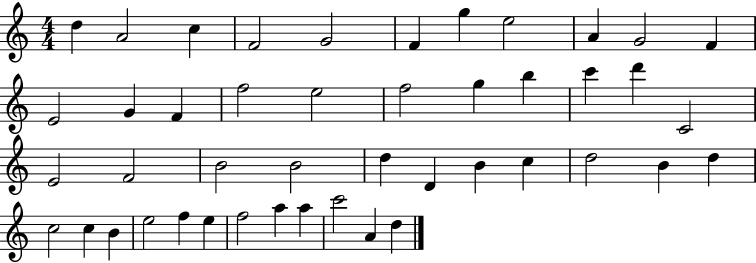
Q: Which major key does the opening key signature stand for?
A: C major